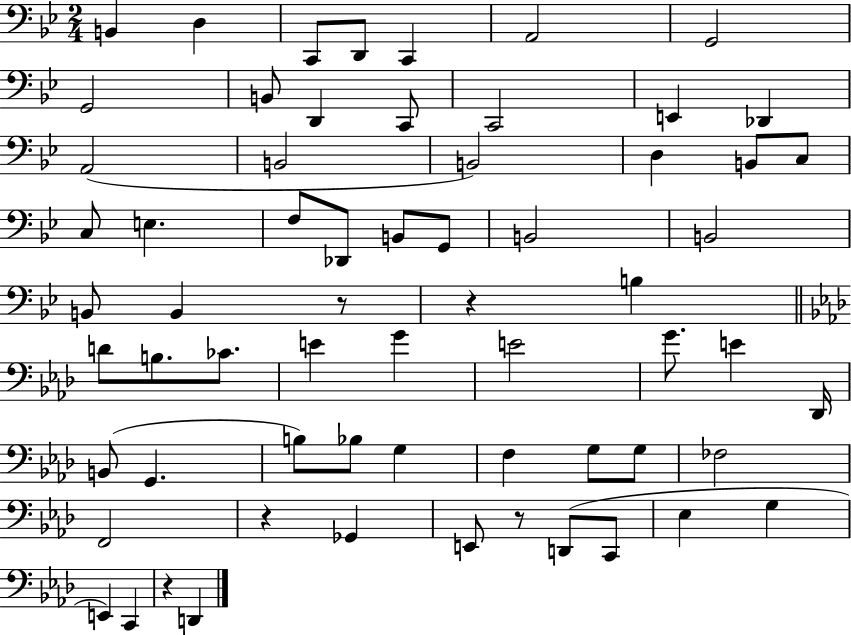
B2/q D3/q C2/e D2/e C2/q A2/h G2/h G2/h B2/e D2/q C2/e C2/h E2/q Db2/q A2/h B2/h B2/h D3/q B2/e C3/e C3/e E3/q. F3/e Db2/e B2/e G2/e B2/h B2/h B2/e B2/q R/e R/q B3/q D4/e B3/e. Cb4/e. E4/q G4/q E4/h G4/e. E4/q Db2/s B2/e G2/q. B3/e Bb3/e G3/q F3/q G3/e G3/e Fb3/h F2/h R/q Gb2/q E2/e R/e D2/e C2/e Eb3/q G3/q E2/q C2/q R/q D2/q